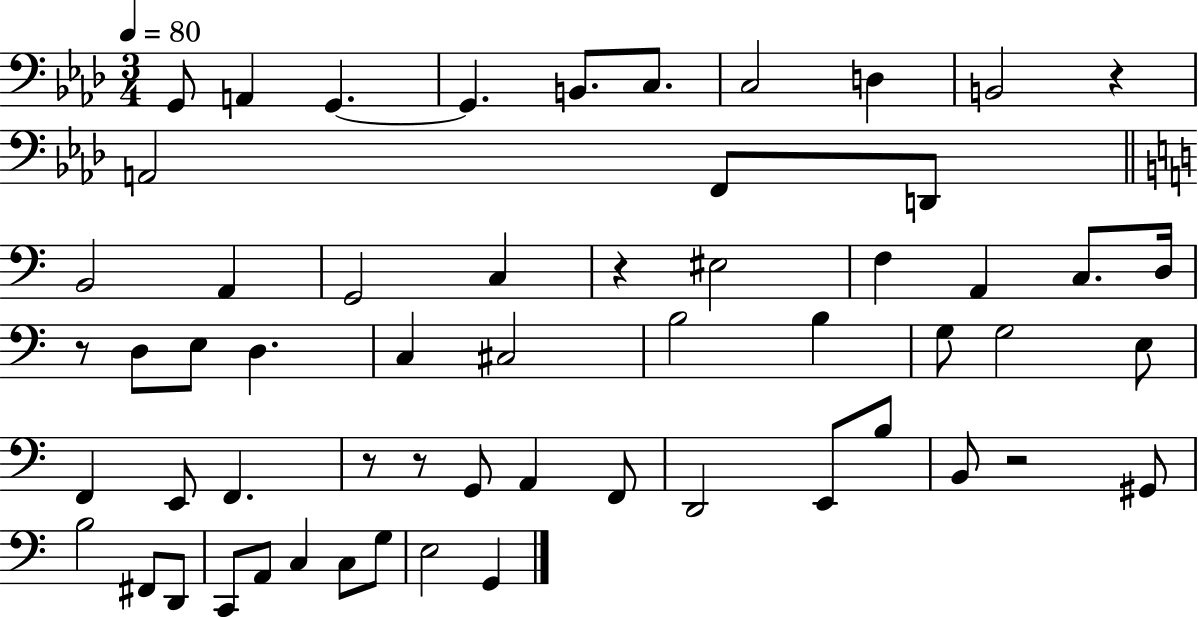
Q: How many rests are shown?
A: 6